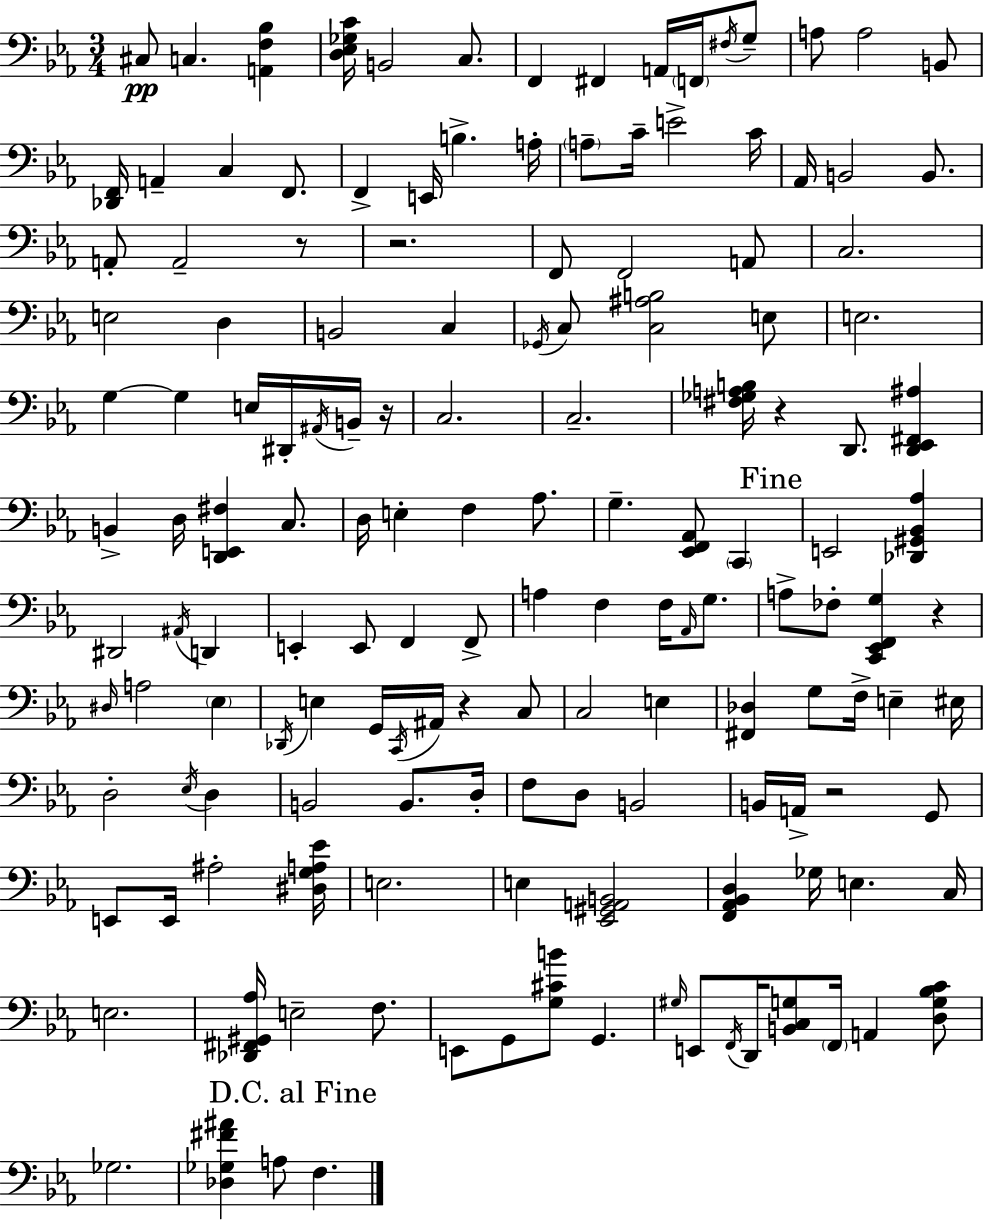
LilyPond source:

{
  \clef bass
  \numericTimeSignature
  \time 3/4
  \key ees \major
  cis8\pp c4. <a, f bes>4 | <d ees ges c'>16 b,2 c8. | f,4 fis,4 a,16 \parenthesize f,16 \acciaccatura { fis16 } g8-- | a8 a2 b,8 | \break <des, f,>16 a,4-- c4 f,8. | f,4-> e,16 b4.-> a16-. | \parenthesize a8-- c'16-- e'2-> c'16 | aes,16 b,2 b,8. | \break a,8-. a,2-- r8 | r2. | f,8 f,2 a,8 | c2. | \break e2 d4 | b,2 c4 | \acciaccatura { ges,16 } c8 <c ais b>2 e8 | e2. | \break g4~ g4 e16 dis,16-. \acciaccatura { ais,16 } b,16-- r16 | c2. | c2.-- | <fis ges a b>16 r4 d,8. <d, ees, fis, ais>4 | \break b,4-> d16 <d, e, fis>4 c8. | d16 e4-. f4 aes8. | g4.-- <ees, f, aes,>8 \parenthesize c,4 | \once \override Score.RehearsalMark.break-visibility = #begin-of-line-invisible \once \override Score.RehearsalMark.self-alignment-X = #RIGHT \mark "Fine" e,2 <des, gis, bes, aes>4 | \break dis,2 \acciaccatura { ais,16 } d,4 | e,4-. e,8 f,4 f,8-> | a4 f4 f16 \grace { aes,16 } g8. | a8-> fes8-. <c, ees, f, g>4 r4 | \break \grace { dis16 } a2 \parenthesize ees4 | \acciaccatura { des,16 } e4 g,16 \acciaccatura { c,16 } ais,16 r4 c8 | c2 e4 | <fis, des>4 g8 f16-> e4-- eis16 | \break d2-. \acciaccatura { ees16 } d4 | b,2 b,8. d16-. | f8 d8 b,2 | b,16 a,16-> r2 g,8 | \break e,8 e,16 ais2-. <dis g a ees'>16 | e2. | e4 <ees, gis, a, b,>2 | <f, aes, bes, d>4 ges16 e4. c16 | \break e2. | <des, fis, gis, aes>16 e2-- f8. | e,8 g,8 <g cis' b'>8 g,4. | \grace { gis16 } e,8 \acciaccatura { f,16 } d,16 <b, c g>8 \parenthesize f,16 a,4 <d g bes c'>8 | \break ges2. | <des ges fis' ais'>4 a8 f4. | \once \override Score.RehearsalMark.break-visibility = #begin-of-line-invisible \once \override Score.RehearsalMark.self-alignment-X = #RIGHT \mark "D.C. al Fine" \bar "|."
}